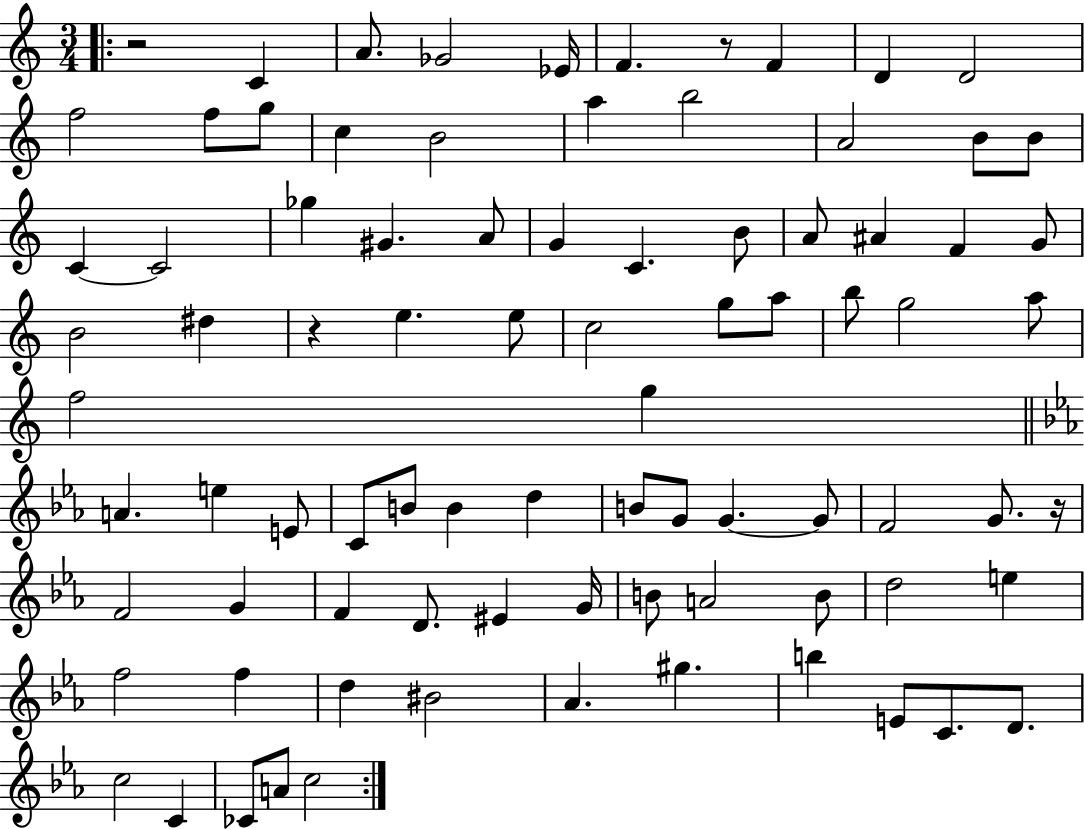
R/h C4/q A4/e. Gb4/h Eb4/s F4/q. R/e F4/q D4/q D4/h F5/h F5/e G5/e C5/q B4/h A5/q B5/h A4/h B4/e B4/e C4/q C4/h Gb5/q G#4/q. A4/e G4/q C4/q. B4/e A4/e A#4/q F4/q G4/e B4/h D#5/q R/q E5/q. E5/e C5/h G5/e A5/e B5/e G5/h A5/e F5/h G5/q A4/q. E5/q E4/e C4/e B4/e B4/q D5/q B4/e G4/e G4/q. G4/e F4/h G4/e. R/s F4/h G4/q F4/q D4/e. E#4/q G4/s B4/e A4/h B4/e D5/h E5/q F5/h F5/q D5/q B#4/h Ab4/q. G#5/q. B5/q E4/e C4/e. D4/e. C5/h C4/q Cb4/e A4/e C5/h